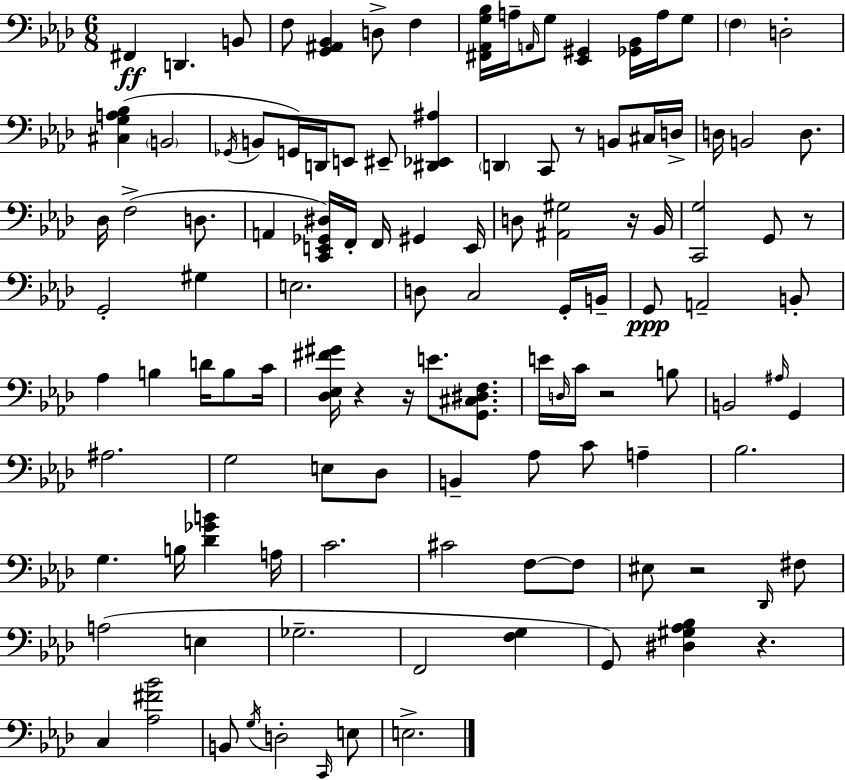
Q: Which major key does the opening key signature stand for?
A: Ab major